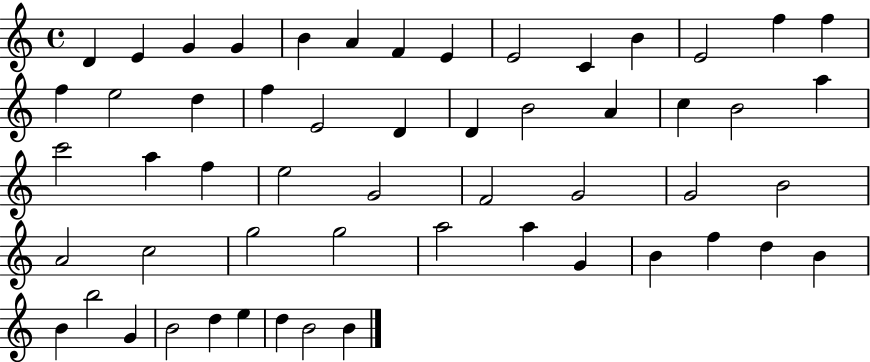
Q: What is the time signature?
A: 4/4